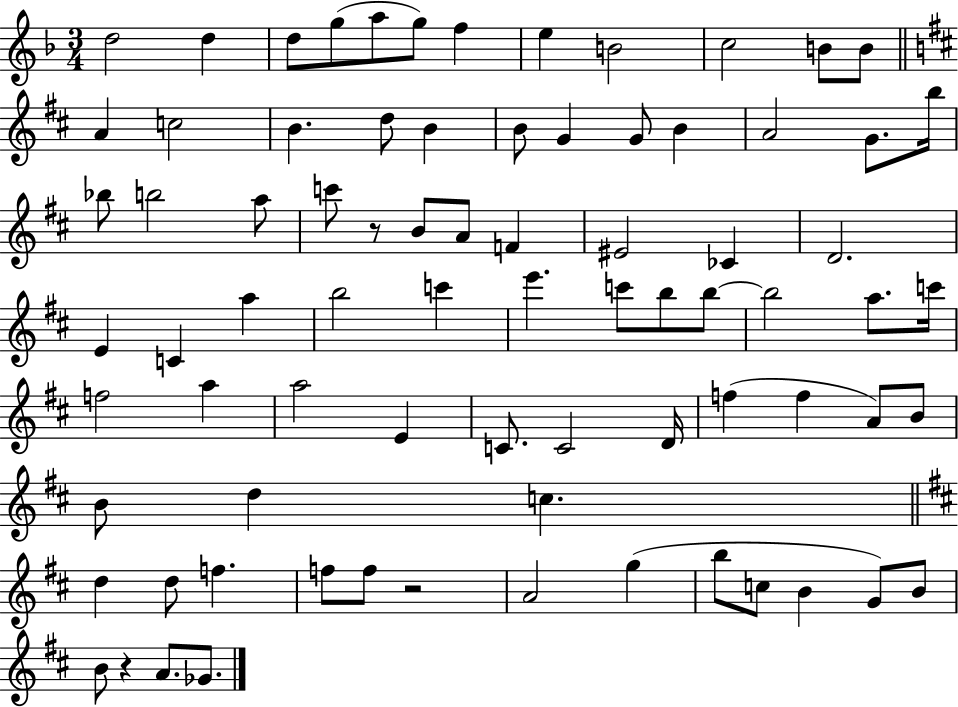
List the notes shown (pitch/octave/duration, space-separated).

D5/h D5/q D5/e G5/e A5/e G5/e F5/q E5/q B4/h C5/h B4/e B4/e A4/q C5/h B4/q. D5/e B4/q B4/e G4/q G4/e B4/q A4/h G4/e. B5/s Bb5/e B5/h A5/e C6/e R/e B4/e A4/e F4/q E#4/h Cb4/q D4/h. E4/q C4/q A5/q B5/h C6/q E6/q. C6/e B5/e B5/e B5/h A5/e. C6/s F5/h A5/q A5/h E4/q C4/e. C4/h D4/s F5/q F5/q A4/e B4/e B4/e D5/q C5/q. D5/q D5/e F5/q. F5/e F5/e R/h A4/h G5/q B5/e C5/e B4/q G4/e B4/e B4/e R/q A4/e. Gb4/e.